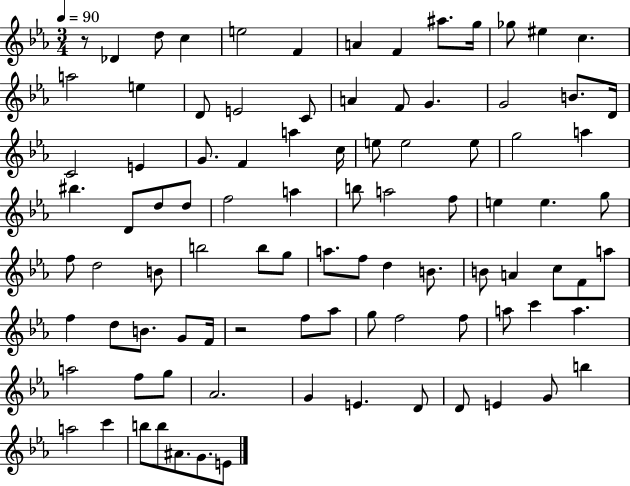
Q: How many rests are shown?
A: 2